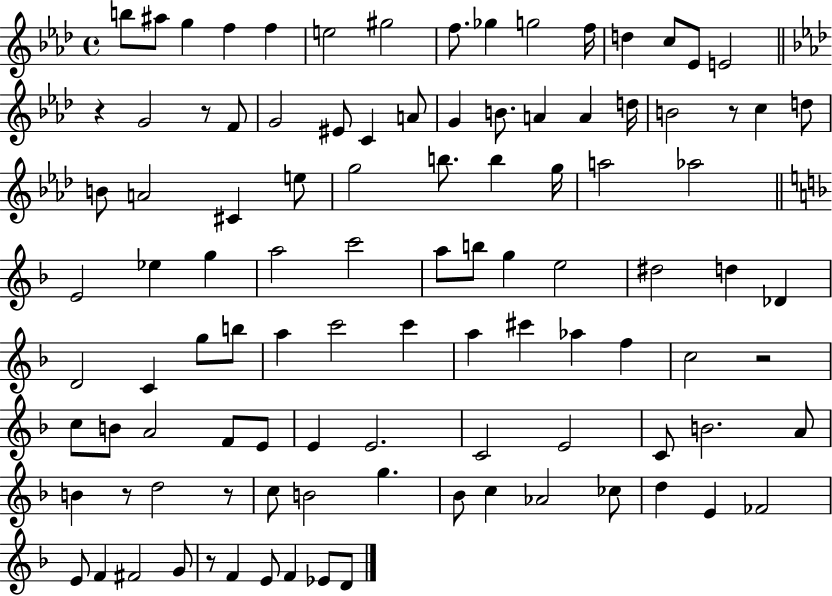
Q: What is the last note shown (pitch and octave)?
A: D4